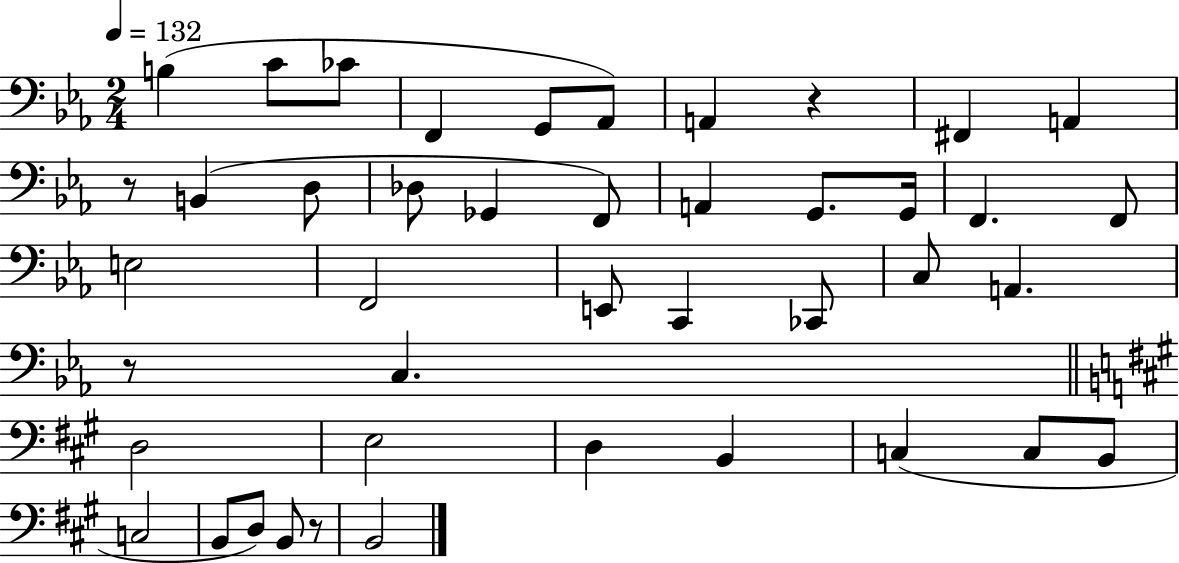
B3/q C4/e Cb4/e F2/q G2/e Ab2/e A2/q R/q F#2/q A2/q R/e B2/q D3/e Db3/e Gb2/q F2/e A2/q G2/e. G2/s F2/q. F2/e E3/h F2/h E2/e C2/q Cb2/e C3/e A2/q. R/e C3/q. D3/h E3/h D3/q B2/q C3/q C3/e B2/e C3/h B2/e D3/e B2/e R/e B2/h